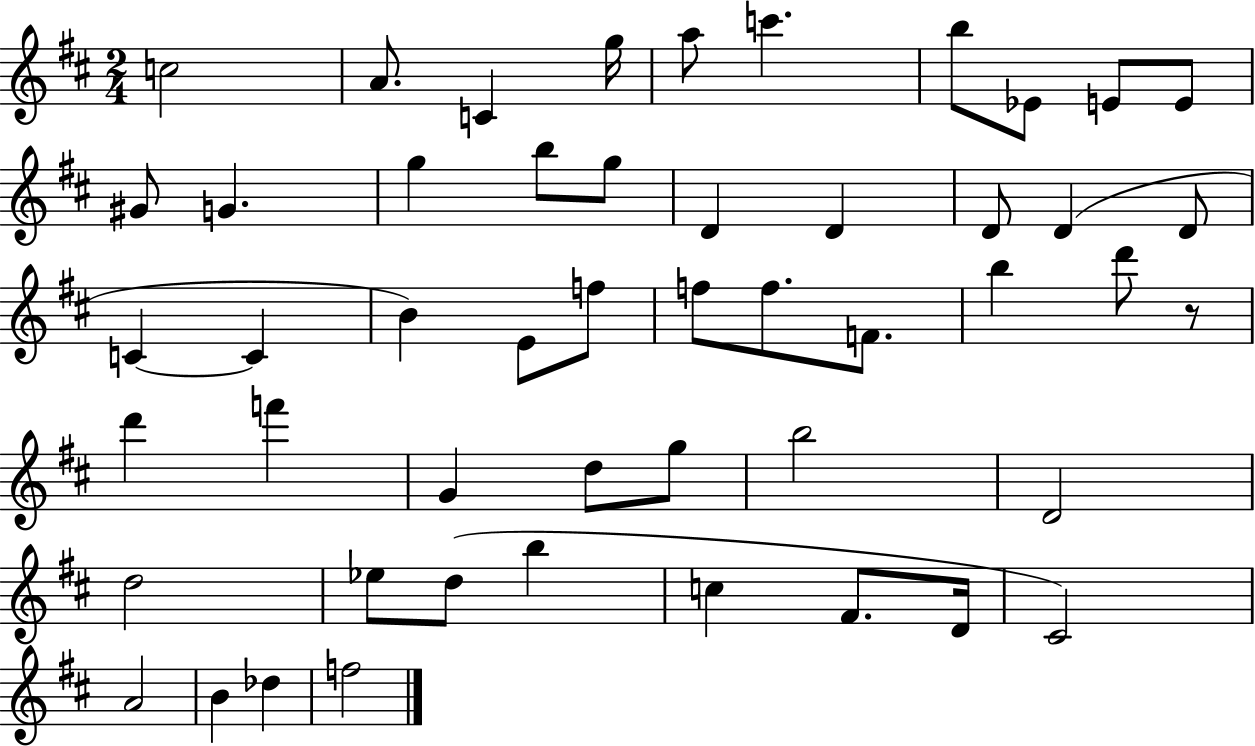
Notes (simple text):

C5/h A4/e. C4/q G5/s A5/e C6/q. B5/e Eb4/e E4/e E4/e G#4/e G4/q. G5/q B5/e G5/e D4/q D4/q D4/e D4/q D4/e C4/q C4/q B4/q E4/e F5/e F5/e F5/e. F4/e. B5/q D6/e R/e D6/q F6/q G4/q D5/e G5/e B5/h D4/h D5/h Eb5/e D5/e B5/q C5/q F#4/e. D4/s C#4/h A4/h B4/q Db5/q F5/h